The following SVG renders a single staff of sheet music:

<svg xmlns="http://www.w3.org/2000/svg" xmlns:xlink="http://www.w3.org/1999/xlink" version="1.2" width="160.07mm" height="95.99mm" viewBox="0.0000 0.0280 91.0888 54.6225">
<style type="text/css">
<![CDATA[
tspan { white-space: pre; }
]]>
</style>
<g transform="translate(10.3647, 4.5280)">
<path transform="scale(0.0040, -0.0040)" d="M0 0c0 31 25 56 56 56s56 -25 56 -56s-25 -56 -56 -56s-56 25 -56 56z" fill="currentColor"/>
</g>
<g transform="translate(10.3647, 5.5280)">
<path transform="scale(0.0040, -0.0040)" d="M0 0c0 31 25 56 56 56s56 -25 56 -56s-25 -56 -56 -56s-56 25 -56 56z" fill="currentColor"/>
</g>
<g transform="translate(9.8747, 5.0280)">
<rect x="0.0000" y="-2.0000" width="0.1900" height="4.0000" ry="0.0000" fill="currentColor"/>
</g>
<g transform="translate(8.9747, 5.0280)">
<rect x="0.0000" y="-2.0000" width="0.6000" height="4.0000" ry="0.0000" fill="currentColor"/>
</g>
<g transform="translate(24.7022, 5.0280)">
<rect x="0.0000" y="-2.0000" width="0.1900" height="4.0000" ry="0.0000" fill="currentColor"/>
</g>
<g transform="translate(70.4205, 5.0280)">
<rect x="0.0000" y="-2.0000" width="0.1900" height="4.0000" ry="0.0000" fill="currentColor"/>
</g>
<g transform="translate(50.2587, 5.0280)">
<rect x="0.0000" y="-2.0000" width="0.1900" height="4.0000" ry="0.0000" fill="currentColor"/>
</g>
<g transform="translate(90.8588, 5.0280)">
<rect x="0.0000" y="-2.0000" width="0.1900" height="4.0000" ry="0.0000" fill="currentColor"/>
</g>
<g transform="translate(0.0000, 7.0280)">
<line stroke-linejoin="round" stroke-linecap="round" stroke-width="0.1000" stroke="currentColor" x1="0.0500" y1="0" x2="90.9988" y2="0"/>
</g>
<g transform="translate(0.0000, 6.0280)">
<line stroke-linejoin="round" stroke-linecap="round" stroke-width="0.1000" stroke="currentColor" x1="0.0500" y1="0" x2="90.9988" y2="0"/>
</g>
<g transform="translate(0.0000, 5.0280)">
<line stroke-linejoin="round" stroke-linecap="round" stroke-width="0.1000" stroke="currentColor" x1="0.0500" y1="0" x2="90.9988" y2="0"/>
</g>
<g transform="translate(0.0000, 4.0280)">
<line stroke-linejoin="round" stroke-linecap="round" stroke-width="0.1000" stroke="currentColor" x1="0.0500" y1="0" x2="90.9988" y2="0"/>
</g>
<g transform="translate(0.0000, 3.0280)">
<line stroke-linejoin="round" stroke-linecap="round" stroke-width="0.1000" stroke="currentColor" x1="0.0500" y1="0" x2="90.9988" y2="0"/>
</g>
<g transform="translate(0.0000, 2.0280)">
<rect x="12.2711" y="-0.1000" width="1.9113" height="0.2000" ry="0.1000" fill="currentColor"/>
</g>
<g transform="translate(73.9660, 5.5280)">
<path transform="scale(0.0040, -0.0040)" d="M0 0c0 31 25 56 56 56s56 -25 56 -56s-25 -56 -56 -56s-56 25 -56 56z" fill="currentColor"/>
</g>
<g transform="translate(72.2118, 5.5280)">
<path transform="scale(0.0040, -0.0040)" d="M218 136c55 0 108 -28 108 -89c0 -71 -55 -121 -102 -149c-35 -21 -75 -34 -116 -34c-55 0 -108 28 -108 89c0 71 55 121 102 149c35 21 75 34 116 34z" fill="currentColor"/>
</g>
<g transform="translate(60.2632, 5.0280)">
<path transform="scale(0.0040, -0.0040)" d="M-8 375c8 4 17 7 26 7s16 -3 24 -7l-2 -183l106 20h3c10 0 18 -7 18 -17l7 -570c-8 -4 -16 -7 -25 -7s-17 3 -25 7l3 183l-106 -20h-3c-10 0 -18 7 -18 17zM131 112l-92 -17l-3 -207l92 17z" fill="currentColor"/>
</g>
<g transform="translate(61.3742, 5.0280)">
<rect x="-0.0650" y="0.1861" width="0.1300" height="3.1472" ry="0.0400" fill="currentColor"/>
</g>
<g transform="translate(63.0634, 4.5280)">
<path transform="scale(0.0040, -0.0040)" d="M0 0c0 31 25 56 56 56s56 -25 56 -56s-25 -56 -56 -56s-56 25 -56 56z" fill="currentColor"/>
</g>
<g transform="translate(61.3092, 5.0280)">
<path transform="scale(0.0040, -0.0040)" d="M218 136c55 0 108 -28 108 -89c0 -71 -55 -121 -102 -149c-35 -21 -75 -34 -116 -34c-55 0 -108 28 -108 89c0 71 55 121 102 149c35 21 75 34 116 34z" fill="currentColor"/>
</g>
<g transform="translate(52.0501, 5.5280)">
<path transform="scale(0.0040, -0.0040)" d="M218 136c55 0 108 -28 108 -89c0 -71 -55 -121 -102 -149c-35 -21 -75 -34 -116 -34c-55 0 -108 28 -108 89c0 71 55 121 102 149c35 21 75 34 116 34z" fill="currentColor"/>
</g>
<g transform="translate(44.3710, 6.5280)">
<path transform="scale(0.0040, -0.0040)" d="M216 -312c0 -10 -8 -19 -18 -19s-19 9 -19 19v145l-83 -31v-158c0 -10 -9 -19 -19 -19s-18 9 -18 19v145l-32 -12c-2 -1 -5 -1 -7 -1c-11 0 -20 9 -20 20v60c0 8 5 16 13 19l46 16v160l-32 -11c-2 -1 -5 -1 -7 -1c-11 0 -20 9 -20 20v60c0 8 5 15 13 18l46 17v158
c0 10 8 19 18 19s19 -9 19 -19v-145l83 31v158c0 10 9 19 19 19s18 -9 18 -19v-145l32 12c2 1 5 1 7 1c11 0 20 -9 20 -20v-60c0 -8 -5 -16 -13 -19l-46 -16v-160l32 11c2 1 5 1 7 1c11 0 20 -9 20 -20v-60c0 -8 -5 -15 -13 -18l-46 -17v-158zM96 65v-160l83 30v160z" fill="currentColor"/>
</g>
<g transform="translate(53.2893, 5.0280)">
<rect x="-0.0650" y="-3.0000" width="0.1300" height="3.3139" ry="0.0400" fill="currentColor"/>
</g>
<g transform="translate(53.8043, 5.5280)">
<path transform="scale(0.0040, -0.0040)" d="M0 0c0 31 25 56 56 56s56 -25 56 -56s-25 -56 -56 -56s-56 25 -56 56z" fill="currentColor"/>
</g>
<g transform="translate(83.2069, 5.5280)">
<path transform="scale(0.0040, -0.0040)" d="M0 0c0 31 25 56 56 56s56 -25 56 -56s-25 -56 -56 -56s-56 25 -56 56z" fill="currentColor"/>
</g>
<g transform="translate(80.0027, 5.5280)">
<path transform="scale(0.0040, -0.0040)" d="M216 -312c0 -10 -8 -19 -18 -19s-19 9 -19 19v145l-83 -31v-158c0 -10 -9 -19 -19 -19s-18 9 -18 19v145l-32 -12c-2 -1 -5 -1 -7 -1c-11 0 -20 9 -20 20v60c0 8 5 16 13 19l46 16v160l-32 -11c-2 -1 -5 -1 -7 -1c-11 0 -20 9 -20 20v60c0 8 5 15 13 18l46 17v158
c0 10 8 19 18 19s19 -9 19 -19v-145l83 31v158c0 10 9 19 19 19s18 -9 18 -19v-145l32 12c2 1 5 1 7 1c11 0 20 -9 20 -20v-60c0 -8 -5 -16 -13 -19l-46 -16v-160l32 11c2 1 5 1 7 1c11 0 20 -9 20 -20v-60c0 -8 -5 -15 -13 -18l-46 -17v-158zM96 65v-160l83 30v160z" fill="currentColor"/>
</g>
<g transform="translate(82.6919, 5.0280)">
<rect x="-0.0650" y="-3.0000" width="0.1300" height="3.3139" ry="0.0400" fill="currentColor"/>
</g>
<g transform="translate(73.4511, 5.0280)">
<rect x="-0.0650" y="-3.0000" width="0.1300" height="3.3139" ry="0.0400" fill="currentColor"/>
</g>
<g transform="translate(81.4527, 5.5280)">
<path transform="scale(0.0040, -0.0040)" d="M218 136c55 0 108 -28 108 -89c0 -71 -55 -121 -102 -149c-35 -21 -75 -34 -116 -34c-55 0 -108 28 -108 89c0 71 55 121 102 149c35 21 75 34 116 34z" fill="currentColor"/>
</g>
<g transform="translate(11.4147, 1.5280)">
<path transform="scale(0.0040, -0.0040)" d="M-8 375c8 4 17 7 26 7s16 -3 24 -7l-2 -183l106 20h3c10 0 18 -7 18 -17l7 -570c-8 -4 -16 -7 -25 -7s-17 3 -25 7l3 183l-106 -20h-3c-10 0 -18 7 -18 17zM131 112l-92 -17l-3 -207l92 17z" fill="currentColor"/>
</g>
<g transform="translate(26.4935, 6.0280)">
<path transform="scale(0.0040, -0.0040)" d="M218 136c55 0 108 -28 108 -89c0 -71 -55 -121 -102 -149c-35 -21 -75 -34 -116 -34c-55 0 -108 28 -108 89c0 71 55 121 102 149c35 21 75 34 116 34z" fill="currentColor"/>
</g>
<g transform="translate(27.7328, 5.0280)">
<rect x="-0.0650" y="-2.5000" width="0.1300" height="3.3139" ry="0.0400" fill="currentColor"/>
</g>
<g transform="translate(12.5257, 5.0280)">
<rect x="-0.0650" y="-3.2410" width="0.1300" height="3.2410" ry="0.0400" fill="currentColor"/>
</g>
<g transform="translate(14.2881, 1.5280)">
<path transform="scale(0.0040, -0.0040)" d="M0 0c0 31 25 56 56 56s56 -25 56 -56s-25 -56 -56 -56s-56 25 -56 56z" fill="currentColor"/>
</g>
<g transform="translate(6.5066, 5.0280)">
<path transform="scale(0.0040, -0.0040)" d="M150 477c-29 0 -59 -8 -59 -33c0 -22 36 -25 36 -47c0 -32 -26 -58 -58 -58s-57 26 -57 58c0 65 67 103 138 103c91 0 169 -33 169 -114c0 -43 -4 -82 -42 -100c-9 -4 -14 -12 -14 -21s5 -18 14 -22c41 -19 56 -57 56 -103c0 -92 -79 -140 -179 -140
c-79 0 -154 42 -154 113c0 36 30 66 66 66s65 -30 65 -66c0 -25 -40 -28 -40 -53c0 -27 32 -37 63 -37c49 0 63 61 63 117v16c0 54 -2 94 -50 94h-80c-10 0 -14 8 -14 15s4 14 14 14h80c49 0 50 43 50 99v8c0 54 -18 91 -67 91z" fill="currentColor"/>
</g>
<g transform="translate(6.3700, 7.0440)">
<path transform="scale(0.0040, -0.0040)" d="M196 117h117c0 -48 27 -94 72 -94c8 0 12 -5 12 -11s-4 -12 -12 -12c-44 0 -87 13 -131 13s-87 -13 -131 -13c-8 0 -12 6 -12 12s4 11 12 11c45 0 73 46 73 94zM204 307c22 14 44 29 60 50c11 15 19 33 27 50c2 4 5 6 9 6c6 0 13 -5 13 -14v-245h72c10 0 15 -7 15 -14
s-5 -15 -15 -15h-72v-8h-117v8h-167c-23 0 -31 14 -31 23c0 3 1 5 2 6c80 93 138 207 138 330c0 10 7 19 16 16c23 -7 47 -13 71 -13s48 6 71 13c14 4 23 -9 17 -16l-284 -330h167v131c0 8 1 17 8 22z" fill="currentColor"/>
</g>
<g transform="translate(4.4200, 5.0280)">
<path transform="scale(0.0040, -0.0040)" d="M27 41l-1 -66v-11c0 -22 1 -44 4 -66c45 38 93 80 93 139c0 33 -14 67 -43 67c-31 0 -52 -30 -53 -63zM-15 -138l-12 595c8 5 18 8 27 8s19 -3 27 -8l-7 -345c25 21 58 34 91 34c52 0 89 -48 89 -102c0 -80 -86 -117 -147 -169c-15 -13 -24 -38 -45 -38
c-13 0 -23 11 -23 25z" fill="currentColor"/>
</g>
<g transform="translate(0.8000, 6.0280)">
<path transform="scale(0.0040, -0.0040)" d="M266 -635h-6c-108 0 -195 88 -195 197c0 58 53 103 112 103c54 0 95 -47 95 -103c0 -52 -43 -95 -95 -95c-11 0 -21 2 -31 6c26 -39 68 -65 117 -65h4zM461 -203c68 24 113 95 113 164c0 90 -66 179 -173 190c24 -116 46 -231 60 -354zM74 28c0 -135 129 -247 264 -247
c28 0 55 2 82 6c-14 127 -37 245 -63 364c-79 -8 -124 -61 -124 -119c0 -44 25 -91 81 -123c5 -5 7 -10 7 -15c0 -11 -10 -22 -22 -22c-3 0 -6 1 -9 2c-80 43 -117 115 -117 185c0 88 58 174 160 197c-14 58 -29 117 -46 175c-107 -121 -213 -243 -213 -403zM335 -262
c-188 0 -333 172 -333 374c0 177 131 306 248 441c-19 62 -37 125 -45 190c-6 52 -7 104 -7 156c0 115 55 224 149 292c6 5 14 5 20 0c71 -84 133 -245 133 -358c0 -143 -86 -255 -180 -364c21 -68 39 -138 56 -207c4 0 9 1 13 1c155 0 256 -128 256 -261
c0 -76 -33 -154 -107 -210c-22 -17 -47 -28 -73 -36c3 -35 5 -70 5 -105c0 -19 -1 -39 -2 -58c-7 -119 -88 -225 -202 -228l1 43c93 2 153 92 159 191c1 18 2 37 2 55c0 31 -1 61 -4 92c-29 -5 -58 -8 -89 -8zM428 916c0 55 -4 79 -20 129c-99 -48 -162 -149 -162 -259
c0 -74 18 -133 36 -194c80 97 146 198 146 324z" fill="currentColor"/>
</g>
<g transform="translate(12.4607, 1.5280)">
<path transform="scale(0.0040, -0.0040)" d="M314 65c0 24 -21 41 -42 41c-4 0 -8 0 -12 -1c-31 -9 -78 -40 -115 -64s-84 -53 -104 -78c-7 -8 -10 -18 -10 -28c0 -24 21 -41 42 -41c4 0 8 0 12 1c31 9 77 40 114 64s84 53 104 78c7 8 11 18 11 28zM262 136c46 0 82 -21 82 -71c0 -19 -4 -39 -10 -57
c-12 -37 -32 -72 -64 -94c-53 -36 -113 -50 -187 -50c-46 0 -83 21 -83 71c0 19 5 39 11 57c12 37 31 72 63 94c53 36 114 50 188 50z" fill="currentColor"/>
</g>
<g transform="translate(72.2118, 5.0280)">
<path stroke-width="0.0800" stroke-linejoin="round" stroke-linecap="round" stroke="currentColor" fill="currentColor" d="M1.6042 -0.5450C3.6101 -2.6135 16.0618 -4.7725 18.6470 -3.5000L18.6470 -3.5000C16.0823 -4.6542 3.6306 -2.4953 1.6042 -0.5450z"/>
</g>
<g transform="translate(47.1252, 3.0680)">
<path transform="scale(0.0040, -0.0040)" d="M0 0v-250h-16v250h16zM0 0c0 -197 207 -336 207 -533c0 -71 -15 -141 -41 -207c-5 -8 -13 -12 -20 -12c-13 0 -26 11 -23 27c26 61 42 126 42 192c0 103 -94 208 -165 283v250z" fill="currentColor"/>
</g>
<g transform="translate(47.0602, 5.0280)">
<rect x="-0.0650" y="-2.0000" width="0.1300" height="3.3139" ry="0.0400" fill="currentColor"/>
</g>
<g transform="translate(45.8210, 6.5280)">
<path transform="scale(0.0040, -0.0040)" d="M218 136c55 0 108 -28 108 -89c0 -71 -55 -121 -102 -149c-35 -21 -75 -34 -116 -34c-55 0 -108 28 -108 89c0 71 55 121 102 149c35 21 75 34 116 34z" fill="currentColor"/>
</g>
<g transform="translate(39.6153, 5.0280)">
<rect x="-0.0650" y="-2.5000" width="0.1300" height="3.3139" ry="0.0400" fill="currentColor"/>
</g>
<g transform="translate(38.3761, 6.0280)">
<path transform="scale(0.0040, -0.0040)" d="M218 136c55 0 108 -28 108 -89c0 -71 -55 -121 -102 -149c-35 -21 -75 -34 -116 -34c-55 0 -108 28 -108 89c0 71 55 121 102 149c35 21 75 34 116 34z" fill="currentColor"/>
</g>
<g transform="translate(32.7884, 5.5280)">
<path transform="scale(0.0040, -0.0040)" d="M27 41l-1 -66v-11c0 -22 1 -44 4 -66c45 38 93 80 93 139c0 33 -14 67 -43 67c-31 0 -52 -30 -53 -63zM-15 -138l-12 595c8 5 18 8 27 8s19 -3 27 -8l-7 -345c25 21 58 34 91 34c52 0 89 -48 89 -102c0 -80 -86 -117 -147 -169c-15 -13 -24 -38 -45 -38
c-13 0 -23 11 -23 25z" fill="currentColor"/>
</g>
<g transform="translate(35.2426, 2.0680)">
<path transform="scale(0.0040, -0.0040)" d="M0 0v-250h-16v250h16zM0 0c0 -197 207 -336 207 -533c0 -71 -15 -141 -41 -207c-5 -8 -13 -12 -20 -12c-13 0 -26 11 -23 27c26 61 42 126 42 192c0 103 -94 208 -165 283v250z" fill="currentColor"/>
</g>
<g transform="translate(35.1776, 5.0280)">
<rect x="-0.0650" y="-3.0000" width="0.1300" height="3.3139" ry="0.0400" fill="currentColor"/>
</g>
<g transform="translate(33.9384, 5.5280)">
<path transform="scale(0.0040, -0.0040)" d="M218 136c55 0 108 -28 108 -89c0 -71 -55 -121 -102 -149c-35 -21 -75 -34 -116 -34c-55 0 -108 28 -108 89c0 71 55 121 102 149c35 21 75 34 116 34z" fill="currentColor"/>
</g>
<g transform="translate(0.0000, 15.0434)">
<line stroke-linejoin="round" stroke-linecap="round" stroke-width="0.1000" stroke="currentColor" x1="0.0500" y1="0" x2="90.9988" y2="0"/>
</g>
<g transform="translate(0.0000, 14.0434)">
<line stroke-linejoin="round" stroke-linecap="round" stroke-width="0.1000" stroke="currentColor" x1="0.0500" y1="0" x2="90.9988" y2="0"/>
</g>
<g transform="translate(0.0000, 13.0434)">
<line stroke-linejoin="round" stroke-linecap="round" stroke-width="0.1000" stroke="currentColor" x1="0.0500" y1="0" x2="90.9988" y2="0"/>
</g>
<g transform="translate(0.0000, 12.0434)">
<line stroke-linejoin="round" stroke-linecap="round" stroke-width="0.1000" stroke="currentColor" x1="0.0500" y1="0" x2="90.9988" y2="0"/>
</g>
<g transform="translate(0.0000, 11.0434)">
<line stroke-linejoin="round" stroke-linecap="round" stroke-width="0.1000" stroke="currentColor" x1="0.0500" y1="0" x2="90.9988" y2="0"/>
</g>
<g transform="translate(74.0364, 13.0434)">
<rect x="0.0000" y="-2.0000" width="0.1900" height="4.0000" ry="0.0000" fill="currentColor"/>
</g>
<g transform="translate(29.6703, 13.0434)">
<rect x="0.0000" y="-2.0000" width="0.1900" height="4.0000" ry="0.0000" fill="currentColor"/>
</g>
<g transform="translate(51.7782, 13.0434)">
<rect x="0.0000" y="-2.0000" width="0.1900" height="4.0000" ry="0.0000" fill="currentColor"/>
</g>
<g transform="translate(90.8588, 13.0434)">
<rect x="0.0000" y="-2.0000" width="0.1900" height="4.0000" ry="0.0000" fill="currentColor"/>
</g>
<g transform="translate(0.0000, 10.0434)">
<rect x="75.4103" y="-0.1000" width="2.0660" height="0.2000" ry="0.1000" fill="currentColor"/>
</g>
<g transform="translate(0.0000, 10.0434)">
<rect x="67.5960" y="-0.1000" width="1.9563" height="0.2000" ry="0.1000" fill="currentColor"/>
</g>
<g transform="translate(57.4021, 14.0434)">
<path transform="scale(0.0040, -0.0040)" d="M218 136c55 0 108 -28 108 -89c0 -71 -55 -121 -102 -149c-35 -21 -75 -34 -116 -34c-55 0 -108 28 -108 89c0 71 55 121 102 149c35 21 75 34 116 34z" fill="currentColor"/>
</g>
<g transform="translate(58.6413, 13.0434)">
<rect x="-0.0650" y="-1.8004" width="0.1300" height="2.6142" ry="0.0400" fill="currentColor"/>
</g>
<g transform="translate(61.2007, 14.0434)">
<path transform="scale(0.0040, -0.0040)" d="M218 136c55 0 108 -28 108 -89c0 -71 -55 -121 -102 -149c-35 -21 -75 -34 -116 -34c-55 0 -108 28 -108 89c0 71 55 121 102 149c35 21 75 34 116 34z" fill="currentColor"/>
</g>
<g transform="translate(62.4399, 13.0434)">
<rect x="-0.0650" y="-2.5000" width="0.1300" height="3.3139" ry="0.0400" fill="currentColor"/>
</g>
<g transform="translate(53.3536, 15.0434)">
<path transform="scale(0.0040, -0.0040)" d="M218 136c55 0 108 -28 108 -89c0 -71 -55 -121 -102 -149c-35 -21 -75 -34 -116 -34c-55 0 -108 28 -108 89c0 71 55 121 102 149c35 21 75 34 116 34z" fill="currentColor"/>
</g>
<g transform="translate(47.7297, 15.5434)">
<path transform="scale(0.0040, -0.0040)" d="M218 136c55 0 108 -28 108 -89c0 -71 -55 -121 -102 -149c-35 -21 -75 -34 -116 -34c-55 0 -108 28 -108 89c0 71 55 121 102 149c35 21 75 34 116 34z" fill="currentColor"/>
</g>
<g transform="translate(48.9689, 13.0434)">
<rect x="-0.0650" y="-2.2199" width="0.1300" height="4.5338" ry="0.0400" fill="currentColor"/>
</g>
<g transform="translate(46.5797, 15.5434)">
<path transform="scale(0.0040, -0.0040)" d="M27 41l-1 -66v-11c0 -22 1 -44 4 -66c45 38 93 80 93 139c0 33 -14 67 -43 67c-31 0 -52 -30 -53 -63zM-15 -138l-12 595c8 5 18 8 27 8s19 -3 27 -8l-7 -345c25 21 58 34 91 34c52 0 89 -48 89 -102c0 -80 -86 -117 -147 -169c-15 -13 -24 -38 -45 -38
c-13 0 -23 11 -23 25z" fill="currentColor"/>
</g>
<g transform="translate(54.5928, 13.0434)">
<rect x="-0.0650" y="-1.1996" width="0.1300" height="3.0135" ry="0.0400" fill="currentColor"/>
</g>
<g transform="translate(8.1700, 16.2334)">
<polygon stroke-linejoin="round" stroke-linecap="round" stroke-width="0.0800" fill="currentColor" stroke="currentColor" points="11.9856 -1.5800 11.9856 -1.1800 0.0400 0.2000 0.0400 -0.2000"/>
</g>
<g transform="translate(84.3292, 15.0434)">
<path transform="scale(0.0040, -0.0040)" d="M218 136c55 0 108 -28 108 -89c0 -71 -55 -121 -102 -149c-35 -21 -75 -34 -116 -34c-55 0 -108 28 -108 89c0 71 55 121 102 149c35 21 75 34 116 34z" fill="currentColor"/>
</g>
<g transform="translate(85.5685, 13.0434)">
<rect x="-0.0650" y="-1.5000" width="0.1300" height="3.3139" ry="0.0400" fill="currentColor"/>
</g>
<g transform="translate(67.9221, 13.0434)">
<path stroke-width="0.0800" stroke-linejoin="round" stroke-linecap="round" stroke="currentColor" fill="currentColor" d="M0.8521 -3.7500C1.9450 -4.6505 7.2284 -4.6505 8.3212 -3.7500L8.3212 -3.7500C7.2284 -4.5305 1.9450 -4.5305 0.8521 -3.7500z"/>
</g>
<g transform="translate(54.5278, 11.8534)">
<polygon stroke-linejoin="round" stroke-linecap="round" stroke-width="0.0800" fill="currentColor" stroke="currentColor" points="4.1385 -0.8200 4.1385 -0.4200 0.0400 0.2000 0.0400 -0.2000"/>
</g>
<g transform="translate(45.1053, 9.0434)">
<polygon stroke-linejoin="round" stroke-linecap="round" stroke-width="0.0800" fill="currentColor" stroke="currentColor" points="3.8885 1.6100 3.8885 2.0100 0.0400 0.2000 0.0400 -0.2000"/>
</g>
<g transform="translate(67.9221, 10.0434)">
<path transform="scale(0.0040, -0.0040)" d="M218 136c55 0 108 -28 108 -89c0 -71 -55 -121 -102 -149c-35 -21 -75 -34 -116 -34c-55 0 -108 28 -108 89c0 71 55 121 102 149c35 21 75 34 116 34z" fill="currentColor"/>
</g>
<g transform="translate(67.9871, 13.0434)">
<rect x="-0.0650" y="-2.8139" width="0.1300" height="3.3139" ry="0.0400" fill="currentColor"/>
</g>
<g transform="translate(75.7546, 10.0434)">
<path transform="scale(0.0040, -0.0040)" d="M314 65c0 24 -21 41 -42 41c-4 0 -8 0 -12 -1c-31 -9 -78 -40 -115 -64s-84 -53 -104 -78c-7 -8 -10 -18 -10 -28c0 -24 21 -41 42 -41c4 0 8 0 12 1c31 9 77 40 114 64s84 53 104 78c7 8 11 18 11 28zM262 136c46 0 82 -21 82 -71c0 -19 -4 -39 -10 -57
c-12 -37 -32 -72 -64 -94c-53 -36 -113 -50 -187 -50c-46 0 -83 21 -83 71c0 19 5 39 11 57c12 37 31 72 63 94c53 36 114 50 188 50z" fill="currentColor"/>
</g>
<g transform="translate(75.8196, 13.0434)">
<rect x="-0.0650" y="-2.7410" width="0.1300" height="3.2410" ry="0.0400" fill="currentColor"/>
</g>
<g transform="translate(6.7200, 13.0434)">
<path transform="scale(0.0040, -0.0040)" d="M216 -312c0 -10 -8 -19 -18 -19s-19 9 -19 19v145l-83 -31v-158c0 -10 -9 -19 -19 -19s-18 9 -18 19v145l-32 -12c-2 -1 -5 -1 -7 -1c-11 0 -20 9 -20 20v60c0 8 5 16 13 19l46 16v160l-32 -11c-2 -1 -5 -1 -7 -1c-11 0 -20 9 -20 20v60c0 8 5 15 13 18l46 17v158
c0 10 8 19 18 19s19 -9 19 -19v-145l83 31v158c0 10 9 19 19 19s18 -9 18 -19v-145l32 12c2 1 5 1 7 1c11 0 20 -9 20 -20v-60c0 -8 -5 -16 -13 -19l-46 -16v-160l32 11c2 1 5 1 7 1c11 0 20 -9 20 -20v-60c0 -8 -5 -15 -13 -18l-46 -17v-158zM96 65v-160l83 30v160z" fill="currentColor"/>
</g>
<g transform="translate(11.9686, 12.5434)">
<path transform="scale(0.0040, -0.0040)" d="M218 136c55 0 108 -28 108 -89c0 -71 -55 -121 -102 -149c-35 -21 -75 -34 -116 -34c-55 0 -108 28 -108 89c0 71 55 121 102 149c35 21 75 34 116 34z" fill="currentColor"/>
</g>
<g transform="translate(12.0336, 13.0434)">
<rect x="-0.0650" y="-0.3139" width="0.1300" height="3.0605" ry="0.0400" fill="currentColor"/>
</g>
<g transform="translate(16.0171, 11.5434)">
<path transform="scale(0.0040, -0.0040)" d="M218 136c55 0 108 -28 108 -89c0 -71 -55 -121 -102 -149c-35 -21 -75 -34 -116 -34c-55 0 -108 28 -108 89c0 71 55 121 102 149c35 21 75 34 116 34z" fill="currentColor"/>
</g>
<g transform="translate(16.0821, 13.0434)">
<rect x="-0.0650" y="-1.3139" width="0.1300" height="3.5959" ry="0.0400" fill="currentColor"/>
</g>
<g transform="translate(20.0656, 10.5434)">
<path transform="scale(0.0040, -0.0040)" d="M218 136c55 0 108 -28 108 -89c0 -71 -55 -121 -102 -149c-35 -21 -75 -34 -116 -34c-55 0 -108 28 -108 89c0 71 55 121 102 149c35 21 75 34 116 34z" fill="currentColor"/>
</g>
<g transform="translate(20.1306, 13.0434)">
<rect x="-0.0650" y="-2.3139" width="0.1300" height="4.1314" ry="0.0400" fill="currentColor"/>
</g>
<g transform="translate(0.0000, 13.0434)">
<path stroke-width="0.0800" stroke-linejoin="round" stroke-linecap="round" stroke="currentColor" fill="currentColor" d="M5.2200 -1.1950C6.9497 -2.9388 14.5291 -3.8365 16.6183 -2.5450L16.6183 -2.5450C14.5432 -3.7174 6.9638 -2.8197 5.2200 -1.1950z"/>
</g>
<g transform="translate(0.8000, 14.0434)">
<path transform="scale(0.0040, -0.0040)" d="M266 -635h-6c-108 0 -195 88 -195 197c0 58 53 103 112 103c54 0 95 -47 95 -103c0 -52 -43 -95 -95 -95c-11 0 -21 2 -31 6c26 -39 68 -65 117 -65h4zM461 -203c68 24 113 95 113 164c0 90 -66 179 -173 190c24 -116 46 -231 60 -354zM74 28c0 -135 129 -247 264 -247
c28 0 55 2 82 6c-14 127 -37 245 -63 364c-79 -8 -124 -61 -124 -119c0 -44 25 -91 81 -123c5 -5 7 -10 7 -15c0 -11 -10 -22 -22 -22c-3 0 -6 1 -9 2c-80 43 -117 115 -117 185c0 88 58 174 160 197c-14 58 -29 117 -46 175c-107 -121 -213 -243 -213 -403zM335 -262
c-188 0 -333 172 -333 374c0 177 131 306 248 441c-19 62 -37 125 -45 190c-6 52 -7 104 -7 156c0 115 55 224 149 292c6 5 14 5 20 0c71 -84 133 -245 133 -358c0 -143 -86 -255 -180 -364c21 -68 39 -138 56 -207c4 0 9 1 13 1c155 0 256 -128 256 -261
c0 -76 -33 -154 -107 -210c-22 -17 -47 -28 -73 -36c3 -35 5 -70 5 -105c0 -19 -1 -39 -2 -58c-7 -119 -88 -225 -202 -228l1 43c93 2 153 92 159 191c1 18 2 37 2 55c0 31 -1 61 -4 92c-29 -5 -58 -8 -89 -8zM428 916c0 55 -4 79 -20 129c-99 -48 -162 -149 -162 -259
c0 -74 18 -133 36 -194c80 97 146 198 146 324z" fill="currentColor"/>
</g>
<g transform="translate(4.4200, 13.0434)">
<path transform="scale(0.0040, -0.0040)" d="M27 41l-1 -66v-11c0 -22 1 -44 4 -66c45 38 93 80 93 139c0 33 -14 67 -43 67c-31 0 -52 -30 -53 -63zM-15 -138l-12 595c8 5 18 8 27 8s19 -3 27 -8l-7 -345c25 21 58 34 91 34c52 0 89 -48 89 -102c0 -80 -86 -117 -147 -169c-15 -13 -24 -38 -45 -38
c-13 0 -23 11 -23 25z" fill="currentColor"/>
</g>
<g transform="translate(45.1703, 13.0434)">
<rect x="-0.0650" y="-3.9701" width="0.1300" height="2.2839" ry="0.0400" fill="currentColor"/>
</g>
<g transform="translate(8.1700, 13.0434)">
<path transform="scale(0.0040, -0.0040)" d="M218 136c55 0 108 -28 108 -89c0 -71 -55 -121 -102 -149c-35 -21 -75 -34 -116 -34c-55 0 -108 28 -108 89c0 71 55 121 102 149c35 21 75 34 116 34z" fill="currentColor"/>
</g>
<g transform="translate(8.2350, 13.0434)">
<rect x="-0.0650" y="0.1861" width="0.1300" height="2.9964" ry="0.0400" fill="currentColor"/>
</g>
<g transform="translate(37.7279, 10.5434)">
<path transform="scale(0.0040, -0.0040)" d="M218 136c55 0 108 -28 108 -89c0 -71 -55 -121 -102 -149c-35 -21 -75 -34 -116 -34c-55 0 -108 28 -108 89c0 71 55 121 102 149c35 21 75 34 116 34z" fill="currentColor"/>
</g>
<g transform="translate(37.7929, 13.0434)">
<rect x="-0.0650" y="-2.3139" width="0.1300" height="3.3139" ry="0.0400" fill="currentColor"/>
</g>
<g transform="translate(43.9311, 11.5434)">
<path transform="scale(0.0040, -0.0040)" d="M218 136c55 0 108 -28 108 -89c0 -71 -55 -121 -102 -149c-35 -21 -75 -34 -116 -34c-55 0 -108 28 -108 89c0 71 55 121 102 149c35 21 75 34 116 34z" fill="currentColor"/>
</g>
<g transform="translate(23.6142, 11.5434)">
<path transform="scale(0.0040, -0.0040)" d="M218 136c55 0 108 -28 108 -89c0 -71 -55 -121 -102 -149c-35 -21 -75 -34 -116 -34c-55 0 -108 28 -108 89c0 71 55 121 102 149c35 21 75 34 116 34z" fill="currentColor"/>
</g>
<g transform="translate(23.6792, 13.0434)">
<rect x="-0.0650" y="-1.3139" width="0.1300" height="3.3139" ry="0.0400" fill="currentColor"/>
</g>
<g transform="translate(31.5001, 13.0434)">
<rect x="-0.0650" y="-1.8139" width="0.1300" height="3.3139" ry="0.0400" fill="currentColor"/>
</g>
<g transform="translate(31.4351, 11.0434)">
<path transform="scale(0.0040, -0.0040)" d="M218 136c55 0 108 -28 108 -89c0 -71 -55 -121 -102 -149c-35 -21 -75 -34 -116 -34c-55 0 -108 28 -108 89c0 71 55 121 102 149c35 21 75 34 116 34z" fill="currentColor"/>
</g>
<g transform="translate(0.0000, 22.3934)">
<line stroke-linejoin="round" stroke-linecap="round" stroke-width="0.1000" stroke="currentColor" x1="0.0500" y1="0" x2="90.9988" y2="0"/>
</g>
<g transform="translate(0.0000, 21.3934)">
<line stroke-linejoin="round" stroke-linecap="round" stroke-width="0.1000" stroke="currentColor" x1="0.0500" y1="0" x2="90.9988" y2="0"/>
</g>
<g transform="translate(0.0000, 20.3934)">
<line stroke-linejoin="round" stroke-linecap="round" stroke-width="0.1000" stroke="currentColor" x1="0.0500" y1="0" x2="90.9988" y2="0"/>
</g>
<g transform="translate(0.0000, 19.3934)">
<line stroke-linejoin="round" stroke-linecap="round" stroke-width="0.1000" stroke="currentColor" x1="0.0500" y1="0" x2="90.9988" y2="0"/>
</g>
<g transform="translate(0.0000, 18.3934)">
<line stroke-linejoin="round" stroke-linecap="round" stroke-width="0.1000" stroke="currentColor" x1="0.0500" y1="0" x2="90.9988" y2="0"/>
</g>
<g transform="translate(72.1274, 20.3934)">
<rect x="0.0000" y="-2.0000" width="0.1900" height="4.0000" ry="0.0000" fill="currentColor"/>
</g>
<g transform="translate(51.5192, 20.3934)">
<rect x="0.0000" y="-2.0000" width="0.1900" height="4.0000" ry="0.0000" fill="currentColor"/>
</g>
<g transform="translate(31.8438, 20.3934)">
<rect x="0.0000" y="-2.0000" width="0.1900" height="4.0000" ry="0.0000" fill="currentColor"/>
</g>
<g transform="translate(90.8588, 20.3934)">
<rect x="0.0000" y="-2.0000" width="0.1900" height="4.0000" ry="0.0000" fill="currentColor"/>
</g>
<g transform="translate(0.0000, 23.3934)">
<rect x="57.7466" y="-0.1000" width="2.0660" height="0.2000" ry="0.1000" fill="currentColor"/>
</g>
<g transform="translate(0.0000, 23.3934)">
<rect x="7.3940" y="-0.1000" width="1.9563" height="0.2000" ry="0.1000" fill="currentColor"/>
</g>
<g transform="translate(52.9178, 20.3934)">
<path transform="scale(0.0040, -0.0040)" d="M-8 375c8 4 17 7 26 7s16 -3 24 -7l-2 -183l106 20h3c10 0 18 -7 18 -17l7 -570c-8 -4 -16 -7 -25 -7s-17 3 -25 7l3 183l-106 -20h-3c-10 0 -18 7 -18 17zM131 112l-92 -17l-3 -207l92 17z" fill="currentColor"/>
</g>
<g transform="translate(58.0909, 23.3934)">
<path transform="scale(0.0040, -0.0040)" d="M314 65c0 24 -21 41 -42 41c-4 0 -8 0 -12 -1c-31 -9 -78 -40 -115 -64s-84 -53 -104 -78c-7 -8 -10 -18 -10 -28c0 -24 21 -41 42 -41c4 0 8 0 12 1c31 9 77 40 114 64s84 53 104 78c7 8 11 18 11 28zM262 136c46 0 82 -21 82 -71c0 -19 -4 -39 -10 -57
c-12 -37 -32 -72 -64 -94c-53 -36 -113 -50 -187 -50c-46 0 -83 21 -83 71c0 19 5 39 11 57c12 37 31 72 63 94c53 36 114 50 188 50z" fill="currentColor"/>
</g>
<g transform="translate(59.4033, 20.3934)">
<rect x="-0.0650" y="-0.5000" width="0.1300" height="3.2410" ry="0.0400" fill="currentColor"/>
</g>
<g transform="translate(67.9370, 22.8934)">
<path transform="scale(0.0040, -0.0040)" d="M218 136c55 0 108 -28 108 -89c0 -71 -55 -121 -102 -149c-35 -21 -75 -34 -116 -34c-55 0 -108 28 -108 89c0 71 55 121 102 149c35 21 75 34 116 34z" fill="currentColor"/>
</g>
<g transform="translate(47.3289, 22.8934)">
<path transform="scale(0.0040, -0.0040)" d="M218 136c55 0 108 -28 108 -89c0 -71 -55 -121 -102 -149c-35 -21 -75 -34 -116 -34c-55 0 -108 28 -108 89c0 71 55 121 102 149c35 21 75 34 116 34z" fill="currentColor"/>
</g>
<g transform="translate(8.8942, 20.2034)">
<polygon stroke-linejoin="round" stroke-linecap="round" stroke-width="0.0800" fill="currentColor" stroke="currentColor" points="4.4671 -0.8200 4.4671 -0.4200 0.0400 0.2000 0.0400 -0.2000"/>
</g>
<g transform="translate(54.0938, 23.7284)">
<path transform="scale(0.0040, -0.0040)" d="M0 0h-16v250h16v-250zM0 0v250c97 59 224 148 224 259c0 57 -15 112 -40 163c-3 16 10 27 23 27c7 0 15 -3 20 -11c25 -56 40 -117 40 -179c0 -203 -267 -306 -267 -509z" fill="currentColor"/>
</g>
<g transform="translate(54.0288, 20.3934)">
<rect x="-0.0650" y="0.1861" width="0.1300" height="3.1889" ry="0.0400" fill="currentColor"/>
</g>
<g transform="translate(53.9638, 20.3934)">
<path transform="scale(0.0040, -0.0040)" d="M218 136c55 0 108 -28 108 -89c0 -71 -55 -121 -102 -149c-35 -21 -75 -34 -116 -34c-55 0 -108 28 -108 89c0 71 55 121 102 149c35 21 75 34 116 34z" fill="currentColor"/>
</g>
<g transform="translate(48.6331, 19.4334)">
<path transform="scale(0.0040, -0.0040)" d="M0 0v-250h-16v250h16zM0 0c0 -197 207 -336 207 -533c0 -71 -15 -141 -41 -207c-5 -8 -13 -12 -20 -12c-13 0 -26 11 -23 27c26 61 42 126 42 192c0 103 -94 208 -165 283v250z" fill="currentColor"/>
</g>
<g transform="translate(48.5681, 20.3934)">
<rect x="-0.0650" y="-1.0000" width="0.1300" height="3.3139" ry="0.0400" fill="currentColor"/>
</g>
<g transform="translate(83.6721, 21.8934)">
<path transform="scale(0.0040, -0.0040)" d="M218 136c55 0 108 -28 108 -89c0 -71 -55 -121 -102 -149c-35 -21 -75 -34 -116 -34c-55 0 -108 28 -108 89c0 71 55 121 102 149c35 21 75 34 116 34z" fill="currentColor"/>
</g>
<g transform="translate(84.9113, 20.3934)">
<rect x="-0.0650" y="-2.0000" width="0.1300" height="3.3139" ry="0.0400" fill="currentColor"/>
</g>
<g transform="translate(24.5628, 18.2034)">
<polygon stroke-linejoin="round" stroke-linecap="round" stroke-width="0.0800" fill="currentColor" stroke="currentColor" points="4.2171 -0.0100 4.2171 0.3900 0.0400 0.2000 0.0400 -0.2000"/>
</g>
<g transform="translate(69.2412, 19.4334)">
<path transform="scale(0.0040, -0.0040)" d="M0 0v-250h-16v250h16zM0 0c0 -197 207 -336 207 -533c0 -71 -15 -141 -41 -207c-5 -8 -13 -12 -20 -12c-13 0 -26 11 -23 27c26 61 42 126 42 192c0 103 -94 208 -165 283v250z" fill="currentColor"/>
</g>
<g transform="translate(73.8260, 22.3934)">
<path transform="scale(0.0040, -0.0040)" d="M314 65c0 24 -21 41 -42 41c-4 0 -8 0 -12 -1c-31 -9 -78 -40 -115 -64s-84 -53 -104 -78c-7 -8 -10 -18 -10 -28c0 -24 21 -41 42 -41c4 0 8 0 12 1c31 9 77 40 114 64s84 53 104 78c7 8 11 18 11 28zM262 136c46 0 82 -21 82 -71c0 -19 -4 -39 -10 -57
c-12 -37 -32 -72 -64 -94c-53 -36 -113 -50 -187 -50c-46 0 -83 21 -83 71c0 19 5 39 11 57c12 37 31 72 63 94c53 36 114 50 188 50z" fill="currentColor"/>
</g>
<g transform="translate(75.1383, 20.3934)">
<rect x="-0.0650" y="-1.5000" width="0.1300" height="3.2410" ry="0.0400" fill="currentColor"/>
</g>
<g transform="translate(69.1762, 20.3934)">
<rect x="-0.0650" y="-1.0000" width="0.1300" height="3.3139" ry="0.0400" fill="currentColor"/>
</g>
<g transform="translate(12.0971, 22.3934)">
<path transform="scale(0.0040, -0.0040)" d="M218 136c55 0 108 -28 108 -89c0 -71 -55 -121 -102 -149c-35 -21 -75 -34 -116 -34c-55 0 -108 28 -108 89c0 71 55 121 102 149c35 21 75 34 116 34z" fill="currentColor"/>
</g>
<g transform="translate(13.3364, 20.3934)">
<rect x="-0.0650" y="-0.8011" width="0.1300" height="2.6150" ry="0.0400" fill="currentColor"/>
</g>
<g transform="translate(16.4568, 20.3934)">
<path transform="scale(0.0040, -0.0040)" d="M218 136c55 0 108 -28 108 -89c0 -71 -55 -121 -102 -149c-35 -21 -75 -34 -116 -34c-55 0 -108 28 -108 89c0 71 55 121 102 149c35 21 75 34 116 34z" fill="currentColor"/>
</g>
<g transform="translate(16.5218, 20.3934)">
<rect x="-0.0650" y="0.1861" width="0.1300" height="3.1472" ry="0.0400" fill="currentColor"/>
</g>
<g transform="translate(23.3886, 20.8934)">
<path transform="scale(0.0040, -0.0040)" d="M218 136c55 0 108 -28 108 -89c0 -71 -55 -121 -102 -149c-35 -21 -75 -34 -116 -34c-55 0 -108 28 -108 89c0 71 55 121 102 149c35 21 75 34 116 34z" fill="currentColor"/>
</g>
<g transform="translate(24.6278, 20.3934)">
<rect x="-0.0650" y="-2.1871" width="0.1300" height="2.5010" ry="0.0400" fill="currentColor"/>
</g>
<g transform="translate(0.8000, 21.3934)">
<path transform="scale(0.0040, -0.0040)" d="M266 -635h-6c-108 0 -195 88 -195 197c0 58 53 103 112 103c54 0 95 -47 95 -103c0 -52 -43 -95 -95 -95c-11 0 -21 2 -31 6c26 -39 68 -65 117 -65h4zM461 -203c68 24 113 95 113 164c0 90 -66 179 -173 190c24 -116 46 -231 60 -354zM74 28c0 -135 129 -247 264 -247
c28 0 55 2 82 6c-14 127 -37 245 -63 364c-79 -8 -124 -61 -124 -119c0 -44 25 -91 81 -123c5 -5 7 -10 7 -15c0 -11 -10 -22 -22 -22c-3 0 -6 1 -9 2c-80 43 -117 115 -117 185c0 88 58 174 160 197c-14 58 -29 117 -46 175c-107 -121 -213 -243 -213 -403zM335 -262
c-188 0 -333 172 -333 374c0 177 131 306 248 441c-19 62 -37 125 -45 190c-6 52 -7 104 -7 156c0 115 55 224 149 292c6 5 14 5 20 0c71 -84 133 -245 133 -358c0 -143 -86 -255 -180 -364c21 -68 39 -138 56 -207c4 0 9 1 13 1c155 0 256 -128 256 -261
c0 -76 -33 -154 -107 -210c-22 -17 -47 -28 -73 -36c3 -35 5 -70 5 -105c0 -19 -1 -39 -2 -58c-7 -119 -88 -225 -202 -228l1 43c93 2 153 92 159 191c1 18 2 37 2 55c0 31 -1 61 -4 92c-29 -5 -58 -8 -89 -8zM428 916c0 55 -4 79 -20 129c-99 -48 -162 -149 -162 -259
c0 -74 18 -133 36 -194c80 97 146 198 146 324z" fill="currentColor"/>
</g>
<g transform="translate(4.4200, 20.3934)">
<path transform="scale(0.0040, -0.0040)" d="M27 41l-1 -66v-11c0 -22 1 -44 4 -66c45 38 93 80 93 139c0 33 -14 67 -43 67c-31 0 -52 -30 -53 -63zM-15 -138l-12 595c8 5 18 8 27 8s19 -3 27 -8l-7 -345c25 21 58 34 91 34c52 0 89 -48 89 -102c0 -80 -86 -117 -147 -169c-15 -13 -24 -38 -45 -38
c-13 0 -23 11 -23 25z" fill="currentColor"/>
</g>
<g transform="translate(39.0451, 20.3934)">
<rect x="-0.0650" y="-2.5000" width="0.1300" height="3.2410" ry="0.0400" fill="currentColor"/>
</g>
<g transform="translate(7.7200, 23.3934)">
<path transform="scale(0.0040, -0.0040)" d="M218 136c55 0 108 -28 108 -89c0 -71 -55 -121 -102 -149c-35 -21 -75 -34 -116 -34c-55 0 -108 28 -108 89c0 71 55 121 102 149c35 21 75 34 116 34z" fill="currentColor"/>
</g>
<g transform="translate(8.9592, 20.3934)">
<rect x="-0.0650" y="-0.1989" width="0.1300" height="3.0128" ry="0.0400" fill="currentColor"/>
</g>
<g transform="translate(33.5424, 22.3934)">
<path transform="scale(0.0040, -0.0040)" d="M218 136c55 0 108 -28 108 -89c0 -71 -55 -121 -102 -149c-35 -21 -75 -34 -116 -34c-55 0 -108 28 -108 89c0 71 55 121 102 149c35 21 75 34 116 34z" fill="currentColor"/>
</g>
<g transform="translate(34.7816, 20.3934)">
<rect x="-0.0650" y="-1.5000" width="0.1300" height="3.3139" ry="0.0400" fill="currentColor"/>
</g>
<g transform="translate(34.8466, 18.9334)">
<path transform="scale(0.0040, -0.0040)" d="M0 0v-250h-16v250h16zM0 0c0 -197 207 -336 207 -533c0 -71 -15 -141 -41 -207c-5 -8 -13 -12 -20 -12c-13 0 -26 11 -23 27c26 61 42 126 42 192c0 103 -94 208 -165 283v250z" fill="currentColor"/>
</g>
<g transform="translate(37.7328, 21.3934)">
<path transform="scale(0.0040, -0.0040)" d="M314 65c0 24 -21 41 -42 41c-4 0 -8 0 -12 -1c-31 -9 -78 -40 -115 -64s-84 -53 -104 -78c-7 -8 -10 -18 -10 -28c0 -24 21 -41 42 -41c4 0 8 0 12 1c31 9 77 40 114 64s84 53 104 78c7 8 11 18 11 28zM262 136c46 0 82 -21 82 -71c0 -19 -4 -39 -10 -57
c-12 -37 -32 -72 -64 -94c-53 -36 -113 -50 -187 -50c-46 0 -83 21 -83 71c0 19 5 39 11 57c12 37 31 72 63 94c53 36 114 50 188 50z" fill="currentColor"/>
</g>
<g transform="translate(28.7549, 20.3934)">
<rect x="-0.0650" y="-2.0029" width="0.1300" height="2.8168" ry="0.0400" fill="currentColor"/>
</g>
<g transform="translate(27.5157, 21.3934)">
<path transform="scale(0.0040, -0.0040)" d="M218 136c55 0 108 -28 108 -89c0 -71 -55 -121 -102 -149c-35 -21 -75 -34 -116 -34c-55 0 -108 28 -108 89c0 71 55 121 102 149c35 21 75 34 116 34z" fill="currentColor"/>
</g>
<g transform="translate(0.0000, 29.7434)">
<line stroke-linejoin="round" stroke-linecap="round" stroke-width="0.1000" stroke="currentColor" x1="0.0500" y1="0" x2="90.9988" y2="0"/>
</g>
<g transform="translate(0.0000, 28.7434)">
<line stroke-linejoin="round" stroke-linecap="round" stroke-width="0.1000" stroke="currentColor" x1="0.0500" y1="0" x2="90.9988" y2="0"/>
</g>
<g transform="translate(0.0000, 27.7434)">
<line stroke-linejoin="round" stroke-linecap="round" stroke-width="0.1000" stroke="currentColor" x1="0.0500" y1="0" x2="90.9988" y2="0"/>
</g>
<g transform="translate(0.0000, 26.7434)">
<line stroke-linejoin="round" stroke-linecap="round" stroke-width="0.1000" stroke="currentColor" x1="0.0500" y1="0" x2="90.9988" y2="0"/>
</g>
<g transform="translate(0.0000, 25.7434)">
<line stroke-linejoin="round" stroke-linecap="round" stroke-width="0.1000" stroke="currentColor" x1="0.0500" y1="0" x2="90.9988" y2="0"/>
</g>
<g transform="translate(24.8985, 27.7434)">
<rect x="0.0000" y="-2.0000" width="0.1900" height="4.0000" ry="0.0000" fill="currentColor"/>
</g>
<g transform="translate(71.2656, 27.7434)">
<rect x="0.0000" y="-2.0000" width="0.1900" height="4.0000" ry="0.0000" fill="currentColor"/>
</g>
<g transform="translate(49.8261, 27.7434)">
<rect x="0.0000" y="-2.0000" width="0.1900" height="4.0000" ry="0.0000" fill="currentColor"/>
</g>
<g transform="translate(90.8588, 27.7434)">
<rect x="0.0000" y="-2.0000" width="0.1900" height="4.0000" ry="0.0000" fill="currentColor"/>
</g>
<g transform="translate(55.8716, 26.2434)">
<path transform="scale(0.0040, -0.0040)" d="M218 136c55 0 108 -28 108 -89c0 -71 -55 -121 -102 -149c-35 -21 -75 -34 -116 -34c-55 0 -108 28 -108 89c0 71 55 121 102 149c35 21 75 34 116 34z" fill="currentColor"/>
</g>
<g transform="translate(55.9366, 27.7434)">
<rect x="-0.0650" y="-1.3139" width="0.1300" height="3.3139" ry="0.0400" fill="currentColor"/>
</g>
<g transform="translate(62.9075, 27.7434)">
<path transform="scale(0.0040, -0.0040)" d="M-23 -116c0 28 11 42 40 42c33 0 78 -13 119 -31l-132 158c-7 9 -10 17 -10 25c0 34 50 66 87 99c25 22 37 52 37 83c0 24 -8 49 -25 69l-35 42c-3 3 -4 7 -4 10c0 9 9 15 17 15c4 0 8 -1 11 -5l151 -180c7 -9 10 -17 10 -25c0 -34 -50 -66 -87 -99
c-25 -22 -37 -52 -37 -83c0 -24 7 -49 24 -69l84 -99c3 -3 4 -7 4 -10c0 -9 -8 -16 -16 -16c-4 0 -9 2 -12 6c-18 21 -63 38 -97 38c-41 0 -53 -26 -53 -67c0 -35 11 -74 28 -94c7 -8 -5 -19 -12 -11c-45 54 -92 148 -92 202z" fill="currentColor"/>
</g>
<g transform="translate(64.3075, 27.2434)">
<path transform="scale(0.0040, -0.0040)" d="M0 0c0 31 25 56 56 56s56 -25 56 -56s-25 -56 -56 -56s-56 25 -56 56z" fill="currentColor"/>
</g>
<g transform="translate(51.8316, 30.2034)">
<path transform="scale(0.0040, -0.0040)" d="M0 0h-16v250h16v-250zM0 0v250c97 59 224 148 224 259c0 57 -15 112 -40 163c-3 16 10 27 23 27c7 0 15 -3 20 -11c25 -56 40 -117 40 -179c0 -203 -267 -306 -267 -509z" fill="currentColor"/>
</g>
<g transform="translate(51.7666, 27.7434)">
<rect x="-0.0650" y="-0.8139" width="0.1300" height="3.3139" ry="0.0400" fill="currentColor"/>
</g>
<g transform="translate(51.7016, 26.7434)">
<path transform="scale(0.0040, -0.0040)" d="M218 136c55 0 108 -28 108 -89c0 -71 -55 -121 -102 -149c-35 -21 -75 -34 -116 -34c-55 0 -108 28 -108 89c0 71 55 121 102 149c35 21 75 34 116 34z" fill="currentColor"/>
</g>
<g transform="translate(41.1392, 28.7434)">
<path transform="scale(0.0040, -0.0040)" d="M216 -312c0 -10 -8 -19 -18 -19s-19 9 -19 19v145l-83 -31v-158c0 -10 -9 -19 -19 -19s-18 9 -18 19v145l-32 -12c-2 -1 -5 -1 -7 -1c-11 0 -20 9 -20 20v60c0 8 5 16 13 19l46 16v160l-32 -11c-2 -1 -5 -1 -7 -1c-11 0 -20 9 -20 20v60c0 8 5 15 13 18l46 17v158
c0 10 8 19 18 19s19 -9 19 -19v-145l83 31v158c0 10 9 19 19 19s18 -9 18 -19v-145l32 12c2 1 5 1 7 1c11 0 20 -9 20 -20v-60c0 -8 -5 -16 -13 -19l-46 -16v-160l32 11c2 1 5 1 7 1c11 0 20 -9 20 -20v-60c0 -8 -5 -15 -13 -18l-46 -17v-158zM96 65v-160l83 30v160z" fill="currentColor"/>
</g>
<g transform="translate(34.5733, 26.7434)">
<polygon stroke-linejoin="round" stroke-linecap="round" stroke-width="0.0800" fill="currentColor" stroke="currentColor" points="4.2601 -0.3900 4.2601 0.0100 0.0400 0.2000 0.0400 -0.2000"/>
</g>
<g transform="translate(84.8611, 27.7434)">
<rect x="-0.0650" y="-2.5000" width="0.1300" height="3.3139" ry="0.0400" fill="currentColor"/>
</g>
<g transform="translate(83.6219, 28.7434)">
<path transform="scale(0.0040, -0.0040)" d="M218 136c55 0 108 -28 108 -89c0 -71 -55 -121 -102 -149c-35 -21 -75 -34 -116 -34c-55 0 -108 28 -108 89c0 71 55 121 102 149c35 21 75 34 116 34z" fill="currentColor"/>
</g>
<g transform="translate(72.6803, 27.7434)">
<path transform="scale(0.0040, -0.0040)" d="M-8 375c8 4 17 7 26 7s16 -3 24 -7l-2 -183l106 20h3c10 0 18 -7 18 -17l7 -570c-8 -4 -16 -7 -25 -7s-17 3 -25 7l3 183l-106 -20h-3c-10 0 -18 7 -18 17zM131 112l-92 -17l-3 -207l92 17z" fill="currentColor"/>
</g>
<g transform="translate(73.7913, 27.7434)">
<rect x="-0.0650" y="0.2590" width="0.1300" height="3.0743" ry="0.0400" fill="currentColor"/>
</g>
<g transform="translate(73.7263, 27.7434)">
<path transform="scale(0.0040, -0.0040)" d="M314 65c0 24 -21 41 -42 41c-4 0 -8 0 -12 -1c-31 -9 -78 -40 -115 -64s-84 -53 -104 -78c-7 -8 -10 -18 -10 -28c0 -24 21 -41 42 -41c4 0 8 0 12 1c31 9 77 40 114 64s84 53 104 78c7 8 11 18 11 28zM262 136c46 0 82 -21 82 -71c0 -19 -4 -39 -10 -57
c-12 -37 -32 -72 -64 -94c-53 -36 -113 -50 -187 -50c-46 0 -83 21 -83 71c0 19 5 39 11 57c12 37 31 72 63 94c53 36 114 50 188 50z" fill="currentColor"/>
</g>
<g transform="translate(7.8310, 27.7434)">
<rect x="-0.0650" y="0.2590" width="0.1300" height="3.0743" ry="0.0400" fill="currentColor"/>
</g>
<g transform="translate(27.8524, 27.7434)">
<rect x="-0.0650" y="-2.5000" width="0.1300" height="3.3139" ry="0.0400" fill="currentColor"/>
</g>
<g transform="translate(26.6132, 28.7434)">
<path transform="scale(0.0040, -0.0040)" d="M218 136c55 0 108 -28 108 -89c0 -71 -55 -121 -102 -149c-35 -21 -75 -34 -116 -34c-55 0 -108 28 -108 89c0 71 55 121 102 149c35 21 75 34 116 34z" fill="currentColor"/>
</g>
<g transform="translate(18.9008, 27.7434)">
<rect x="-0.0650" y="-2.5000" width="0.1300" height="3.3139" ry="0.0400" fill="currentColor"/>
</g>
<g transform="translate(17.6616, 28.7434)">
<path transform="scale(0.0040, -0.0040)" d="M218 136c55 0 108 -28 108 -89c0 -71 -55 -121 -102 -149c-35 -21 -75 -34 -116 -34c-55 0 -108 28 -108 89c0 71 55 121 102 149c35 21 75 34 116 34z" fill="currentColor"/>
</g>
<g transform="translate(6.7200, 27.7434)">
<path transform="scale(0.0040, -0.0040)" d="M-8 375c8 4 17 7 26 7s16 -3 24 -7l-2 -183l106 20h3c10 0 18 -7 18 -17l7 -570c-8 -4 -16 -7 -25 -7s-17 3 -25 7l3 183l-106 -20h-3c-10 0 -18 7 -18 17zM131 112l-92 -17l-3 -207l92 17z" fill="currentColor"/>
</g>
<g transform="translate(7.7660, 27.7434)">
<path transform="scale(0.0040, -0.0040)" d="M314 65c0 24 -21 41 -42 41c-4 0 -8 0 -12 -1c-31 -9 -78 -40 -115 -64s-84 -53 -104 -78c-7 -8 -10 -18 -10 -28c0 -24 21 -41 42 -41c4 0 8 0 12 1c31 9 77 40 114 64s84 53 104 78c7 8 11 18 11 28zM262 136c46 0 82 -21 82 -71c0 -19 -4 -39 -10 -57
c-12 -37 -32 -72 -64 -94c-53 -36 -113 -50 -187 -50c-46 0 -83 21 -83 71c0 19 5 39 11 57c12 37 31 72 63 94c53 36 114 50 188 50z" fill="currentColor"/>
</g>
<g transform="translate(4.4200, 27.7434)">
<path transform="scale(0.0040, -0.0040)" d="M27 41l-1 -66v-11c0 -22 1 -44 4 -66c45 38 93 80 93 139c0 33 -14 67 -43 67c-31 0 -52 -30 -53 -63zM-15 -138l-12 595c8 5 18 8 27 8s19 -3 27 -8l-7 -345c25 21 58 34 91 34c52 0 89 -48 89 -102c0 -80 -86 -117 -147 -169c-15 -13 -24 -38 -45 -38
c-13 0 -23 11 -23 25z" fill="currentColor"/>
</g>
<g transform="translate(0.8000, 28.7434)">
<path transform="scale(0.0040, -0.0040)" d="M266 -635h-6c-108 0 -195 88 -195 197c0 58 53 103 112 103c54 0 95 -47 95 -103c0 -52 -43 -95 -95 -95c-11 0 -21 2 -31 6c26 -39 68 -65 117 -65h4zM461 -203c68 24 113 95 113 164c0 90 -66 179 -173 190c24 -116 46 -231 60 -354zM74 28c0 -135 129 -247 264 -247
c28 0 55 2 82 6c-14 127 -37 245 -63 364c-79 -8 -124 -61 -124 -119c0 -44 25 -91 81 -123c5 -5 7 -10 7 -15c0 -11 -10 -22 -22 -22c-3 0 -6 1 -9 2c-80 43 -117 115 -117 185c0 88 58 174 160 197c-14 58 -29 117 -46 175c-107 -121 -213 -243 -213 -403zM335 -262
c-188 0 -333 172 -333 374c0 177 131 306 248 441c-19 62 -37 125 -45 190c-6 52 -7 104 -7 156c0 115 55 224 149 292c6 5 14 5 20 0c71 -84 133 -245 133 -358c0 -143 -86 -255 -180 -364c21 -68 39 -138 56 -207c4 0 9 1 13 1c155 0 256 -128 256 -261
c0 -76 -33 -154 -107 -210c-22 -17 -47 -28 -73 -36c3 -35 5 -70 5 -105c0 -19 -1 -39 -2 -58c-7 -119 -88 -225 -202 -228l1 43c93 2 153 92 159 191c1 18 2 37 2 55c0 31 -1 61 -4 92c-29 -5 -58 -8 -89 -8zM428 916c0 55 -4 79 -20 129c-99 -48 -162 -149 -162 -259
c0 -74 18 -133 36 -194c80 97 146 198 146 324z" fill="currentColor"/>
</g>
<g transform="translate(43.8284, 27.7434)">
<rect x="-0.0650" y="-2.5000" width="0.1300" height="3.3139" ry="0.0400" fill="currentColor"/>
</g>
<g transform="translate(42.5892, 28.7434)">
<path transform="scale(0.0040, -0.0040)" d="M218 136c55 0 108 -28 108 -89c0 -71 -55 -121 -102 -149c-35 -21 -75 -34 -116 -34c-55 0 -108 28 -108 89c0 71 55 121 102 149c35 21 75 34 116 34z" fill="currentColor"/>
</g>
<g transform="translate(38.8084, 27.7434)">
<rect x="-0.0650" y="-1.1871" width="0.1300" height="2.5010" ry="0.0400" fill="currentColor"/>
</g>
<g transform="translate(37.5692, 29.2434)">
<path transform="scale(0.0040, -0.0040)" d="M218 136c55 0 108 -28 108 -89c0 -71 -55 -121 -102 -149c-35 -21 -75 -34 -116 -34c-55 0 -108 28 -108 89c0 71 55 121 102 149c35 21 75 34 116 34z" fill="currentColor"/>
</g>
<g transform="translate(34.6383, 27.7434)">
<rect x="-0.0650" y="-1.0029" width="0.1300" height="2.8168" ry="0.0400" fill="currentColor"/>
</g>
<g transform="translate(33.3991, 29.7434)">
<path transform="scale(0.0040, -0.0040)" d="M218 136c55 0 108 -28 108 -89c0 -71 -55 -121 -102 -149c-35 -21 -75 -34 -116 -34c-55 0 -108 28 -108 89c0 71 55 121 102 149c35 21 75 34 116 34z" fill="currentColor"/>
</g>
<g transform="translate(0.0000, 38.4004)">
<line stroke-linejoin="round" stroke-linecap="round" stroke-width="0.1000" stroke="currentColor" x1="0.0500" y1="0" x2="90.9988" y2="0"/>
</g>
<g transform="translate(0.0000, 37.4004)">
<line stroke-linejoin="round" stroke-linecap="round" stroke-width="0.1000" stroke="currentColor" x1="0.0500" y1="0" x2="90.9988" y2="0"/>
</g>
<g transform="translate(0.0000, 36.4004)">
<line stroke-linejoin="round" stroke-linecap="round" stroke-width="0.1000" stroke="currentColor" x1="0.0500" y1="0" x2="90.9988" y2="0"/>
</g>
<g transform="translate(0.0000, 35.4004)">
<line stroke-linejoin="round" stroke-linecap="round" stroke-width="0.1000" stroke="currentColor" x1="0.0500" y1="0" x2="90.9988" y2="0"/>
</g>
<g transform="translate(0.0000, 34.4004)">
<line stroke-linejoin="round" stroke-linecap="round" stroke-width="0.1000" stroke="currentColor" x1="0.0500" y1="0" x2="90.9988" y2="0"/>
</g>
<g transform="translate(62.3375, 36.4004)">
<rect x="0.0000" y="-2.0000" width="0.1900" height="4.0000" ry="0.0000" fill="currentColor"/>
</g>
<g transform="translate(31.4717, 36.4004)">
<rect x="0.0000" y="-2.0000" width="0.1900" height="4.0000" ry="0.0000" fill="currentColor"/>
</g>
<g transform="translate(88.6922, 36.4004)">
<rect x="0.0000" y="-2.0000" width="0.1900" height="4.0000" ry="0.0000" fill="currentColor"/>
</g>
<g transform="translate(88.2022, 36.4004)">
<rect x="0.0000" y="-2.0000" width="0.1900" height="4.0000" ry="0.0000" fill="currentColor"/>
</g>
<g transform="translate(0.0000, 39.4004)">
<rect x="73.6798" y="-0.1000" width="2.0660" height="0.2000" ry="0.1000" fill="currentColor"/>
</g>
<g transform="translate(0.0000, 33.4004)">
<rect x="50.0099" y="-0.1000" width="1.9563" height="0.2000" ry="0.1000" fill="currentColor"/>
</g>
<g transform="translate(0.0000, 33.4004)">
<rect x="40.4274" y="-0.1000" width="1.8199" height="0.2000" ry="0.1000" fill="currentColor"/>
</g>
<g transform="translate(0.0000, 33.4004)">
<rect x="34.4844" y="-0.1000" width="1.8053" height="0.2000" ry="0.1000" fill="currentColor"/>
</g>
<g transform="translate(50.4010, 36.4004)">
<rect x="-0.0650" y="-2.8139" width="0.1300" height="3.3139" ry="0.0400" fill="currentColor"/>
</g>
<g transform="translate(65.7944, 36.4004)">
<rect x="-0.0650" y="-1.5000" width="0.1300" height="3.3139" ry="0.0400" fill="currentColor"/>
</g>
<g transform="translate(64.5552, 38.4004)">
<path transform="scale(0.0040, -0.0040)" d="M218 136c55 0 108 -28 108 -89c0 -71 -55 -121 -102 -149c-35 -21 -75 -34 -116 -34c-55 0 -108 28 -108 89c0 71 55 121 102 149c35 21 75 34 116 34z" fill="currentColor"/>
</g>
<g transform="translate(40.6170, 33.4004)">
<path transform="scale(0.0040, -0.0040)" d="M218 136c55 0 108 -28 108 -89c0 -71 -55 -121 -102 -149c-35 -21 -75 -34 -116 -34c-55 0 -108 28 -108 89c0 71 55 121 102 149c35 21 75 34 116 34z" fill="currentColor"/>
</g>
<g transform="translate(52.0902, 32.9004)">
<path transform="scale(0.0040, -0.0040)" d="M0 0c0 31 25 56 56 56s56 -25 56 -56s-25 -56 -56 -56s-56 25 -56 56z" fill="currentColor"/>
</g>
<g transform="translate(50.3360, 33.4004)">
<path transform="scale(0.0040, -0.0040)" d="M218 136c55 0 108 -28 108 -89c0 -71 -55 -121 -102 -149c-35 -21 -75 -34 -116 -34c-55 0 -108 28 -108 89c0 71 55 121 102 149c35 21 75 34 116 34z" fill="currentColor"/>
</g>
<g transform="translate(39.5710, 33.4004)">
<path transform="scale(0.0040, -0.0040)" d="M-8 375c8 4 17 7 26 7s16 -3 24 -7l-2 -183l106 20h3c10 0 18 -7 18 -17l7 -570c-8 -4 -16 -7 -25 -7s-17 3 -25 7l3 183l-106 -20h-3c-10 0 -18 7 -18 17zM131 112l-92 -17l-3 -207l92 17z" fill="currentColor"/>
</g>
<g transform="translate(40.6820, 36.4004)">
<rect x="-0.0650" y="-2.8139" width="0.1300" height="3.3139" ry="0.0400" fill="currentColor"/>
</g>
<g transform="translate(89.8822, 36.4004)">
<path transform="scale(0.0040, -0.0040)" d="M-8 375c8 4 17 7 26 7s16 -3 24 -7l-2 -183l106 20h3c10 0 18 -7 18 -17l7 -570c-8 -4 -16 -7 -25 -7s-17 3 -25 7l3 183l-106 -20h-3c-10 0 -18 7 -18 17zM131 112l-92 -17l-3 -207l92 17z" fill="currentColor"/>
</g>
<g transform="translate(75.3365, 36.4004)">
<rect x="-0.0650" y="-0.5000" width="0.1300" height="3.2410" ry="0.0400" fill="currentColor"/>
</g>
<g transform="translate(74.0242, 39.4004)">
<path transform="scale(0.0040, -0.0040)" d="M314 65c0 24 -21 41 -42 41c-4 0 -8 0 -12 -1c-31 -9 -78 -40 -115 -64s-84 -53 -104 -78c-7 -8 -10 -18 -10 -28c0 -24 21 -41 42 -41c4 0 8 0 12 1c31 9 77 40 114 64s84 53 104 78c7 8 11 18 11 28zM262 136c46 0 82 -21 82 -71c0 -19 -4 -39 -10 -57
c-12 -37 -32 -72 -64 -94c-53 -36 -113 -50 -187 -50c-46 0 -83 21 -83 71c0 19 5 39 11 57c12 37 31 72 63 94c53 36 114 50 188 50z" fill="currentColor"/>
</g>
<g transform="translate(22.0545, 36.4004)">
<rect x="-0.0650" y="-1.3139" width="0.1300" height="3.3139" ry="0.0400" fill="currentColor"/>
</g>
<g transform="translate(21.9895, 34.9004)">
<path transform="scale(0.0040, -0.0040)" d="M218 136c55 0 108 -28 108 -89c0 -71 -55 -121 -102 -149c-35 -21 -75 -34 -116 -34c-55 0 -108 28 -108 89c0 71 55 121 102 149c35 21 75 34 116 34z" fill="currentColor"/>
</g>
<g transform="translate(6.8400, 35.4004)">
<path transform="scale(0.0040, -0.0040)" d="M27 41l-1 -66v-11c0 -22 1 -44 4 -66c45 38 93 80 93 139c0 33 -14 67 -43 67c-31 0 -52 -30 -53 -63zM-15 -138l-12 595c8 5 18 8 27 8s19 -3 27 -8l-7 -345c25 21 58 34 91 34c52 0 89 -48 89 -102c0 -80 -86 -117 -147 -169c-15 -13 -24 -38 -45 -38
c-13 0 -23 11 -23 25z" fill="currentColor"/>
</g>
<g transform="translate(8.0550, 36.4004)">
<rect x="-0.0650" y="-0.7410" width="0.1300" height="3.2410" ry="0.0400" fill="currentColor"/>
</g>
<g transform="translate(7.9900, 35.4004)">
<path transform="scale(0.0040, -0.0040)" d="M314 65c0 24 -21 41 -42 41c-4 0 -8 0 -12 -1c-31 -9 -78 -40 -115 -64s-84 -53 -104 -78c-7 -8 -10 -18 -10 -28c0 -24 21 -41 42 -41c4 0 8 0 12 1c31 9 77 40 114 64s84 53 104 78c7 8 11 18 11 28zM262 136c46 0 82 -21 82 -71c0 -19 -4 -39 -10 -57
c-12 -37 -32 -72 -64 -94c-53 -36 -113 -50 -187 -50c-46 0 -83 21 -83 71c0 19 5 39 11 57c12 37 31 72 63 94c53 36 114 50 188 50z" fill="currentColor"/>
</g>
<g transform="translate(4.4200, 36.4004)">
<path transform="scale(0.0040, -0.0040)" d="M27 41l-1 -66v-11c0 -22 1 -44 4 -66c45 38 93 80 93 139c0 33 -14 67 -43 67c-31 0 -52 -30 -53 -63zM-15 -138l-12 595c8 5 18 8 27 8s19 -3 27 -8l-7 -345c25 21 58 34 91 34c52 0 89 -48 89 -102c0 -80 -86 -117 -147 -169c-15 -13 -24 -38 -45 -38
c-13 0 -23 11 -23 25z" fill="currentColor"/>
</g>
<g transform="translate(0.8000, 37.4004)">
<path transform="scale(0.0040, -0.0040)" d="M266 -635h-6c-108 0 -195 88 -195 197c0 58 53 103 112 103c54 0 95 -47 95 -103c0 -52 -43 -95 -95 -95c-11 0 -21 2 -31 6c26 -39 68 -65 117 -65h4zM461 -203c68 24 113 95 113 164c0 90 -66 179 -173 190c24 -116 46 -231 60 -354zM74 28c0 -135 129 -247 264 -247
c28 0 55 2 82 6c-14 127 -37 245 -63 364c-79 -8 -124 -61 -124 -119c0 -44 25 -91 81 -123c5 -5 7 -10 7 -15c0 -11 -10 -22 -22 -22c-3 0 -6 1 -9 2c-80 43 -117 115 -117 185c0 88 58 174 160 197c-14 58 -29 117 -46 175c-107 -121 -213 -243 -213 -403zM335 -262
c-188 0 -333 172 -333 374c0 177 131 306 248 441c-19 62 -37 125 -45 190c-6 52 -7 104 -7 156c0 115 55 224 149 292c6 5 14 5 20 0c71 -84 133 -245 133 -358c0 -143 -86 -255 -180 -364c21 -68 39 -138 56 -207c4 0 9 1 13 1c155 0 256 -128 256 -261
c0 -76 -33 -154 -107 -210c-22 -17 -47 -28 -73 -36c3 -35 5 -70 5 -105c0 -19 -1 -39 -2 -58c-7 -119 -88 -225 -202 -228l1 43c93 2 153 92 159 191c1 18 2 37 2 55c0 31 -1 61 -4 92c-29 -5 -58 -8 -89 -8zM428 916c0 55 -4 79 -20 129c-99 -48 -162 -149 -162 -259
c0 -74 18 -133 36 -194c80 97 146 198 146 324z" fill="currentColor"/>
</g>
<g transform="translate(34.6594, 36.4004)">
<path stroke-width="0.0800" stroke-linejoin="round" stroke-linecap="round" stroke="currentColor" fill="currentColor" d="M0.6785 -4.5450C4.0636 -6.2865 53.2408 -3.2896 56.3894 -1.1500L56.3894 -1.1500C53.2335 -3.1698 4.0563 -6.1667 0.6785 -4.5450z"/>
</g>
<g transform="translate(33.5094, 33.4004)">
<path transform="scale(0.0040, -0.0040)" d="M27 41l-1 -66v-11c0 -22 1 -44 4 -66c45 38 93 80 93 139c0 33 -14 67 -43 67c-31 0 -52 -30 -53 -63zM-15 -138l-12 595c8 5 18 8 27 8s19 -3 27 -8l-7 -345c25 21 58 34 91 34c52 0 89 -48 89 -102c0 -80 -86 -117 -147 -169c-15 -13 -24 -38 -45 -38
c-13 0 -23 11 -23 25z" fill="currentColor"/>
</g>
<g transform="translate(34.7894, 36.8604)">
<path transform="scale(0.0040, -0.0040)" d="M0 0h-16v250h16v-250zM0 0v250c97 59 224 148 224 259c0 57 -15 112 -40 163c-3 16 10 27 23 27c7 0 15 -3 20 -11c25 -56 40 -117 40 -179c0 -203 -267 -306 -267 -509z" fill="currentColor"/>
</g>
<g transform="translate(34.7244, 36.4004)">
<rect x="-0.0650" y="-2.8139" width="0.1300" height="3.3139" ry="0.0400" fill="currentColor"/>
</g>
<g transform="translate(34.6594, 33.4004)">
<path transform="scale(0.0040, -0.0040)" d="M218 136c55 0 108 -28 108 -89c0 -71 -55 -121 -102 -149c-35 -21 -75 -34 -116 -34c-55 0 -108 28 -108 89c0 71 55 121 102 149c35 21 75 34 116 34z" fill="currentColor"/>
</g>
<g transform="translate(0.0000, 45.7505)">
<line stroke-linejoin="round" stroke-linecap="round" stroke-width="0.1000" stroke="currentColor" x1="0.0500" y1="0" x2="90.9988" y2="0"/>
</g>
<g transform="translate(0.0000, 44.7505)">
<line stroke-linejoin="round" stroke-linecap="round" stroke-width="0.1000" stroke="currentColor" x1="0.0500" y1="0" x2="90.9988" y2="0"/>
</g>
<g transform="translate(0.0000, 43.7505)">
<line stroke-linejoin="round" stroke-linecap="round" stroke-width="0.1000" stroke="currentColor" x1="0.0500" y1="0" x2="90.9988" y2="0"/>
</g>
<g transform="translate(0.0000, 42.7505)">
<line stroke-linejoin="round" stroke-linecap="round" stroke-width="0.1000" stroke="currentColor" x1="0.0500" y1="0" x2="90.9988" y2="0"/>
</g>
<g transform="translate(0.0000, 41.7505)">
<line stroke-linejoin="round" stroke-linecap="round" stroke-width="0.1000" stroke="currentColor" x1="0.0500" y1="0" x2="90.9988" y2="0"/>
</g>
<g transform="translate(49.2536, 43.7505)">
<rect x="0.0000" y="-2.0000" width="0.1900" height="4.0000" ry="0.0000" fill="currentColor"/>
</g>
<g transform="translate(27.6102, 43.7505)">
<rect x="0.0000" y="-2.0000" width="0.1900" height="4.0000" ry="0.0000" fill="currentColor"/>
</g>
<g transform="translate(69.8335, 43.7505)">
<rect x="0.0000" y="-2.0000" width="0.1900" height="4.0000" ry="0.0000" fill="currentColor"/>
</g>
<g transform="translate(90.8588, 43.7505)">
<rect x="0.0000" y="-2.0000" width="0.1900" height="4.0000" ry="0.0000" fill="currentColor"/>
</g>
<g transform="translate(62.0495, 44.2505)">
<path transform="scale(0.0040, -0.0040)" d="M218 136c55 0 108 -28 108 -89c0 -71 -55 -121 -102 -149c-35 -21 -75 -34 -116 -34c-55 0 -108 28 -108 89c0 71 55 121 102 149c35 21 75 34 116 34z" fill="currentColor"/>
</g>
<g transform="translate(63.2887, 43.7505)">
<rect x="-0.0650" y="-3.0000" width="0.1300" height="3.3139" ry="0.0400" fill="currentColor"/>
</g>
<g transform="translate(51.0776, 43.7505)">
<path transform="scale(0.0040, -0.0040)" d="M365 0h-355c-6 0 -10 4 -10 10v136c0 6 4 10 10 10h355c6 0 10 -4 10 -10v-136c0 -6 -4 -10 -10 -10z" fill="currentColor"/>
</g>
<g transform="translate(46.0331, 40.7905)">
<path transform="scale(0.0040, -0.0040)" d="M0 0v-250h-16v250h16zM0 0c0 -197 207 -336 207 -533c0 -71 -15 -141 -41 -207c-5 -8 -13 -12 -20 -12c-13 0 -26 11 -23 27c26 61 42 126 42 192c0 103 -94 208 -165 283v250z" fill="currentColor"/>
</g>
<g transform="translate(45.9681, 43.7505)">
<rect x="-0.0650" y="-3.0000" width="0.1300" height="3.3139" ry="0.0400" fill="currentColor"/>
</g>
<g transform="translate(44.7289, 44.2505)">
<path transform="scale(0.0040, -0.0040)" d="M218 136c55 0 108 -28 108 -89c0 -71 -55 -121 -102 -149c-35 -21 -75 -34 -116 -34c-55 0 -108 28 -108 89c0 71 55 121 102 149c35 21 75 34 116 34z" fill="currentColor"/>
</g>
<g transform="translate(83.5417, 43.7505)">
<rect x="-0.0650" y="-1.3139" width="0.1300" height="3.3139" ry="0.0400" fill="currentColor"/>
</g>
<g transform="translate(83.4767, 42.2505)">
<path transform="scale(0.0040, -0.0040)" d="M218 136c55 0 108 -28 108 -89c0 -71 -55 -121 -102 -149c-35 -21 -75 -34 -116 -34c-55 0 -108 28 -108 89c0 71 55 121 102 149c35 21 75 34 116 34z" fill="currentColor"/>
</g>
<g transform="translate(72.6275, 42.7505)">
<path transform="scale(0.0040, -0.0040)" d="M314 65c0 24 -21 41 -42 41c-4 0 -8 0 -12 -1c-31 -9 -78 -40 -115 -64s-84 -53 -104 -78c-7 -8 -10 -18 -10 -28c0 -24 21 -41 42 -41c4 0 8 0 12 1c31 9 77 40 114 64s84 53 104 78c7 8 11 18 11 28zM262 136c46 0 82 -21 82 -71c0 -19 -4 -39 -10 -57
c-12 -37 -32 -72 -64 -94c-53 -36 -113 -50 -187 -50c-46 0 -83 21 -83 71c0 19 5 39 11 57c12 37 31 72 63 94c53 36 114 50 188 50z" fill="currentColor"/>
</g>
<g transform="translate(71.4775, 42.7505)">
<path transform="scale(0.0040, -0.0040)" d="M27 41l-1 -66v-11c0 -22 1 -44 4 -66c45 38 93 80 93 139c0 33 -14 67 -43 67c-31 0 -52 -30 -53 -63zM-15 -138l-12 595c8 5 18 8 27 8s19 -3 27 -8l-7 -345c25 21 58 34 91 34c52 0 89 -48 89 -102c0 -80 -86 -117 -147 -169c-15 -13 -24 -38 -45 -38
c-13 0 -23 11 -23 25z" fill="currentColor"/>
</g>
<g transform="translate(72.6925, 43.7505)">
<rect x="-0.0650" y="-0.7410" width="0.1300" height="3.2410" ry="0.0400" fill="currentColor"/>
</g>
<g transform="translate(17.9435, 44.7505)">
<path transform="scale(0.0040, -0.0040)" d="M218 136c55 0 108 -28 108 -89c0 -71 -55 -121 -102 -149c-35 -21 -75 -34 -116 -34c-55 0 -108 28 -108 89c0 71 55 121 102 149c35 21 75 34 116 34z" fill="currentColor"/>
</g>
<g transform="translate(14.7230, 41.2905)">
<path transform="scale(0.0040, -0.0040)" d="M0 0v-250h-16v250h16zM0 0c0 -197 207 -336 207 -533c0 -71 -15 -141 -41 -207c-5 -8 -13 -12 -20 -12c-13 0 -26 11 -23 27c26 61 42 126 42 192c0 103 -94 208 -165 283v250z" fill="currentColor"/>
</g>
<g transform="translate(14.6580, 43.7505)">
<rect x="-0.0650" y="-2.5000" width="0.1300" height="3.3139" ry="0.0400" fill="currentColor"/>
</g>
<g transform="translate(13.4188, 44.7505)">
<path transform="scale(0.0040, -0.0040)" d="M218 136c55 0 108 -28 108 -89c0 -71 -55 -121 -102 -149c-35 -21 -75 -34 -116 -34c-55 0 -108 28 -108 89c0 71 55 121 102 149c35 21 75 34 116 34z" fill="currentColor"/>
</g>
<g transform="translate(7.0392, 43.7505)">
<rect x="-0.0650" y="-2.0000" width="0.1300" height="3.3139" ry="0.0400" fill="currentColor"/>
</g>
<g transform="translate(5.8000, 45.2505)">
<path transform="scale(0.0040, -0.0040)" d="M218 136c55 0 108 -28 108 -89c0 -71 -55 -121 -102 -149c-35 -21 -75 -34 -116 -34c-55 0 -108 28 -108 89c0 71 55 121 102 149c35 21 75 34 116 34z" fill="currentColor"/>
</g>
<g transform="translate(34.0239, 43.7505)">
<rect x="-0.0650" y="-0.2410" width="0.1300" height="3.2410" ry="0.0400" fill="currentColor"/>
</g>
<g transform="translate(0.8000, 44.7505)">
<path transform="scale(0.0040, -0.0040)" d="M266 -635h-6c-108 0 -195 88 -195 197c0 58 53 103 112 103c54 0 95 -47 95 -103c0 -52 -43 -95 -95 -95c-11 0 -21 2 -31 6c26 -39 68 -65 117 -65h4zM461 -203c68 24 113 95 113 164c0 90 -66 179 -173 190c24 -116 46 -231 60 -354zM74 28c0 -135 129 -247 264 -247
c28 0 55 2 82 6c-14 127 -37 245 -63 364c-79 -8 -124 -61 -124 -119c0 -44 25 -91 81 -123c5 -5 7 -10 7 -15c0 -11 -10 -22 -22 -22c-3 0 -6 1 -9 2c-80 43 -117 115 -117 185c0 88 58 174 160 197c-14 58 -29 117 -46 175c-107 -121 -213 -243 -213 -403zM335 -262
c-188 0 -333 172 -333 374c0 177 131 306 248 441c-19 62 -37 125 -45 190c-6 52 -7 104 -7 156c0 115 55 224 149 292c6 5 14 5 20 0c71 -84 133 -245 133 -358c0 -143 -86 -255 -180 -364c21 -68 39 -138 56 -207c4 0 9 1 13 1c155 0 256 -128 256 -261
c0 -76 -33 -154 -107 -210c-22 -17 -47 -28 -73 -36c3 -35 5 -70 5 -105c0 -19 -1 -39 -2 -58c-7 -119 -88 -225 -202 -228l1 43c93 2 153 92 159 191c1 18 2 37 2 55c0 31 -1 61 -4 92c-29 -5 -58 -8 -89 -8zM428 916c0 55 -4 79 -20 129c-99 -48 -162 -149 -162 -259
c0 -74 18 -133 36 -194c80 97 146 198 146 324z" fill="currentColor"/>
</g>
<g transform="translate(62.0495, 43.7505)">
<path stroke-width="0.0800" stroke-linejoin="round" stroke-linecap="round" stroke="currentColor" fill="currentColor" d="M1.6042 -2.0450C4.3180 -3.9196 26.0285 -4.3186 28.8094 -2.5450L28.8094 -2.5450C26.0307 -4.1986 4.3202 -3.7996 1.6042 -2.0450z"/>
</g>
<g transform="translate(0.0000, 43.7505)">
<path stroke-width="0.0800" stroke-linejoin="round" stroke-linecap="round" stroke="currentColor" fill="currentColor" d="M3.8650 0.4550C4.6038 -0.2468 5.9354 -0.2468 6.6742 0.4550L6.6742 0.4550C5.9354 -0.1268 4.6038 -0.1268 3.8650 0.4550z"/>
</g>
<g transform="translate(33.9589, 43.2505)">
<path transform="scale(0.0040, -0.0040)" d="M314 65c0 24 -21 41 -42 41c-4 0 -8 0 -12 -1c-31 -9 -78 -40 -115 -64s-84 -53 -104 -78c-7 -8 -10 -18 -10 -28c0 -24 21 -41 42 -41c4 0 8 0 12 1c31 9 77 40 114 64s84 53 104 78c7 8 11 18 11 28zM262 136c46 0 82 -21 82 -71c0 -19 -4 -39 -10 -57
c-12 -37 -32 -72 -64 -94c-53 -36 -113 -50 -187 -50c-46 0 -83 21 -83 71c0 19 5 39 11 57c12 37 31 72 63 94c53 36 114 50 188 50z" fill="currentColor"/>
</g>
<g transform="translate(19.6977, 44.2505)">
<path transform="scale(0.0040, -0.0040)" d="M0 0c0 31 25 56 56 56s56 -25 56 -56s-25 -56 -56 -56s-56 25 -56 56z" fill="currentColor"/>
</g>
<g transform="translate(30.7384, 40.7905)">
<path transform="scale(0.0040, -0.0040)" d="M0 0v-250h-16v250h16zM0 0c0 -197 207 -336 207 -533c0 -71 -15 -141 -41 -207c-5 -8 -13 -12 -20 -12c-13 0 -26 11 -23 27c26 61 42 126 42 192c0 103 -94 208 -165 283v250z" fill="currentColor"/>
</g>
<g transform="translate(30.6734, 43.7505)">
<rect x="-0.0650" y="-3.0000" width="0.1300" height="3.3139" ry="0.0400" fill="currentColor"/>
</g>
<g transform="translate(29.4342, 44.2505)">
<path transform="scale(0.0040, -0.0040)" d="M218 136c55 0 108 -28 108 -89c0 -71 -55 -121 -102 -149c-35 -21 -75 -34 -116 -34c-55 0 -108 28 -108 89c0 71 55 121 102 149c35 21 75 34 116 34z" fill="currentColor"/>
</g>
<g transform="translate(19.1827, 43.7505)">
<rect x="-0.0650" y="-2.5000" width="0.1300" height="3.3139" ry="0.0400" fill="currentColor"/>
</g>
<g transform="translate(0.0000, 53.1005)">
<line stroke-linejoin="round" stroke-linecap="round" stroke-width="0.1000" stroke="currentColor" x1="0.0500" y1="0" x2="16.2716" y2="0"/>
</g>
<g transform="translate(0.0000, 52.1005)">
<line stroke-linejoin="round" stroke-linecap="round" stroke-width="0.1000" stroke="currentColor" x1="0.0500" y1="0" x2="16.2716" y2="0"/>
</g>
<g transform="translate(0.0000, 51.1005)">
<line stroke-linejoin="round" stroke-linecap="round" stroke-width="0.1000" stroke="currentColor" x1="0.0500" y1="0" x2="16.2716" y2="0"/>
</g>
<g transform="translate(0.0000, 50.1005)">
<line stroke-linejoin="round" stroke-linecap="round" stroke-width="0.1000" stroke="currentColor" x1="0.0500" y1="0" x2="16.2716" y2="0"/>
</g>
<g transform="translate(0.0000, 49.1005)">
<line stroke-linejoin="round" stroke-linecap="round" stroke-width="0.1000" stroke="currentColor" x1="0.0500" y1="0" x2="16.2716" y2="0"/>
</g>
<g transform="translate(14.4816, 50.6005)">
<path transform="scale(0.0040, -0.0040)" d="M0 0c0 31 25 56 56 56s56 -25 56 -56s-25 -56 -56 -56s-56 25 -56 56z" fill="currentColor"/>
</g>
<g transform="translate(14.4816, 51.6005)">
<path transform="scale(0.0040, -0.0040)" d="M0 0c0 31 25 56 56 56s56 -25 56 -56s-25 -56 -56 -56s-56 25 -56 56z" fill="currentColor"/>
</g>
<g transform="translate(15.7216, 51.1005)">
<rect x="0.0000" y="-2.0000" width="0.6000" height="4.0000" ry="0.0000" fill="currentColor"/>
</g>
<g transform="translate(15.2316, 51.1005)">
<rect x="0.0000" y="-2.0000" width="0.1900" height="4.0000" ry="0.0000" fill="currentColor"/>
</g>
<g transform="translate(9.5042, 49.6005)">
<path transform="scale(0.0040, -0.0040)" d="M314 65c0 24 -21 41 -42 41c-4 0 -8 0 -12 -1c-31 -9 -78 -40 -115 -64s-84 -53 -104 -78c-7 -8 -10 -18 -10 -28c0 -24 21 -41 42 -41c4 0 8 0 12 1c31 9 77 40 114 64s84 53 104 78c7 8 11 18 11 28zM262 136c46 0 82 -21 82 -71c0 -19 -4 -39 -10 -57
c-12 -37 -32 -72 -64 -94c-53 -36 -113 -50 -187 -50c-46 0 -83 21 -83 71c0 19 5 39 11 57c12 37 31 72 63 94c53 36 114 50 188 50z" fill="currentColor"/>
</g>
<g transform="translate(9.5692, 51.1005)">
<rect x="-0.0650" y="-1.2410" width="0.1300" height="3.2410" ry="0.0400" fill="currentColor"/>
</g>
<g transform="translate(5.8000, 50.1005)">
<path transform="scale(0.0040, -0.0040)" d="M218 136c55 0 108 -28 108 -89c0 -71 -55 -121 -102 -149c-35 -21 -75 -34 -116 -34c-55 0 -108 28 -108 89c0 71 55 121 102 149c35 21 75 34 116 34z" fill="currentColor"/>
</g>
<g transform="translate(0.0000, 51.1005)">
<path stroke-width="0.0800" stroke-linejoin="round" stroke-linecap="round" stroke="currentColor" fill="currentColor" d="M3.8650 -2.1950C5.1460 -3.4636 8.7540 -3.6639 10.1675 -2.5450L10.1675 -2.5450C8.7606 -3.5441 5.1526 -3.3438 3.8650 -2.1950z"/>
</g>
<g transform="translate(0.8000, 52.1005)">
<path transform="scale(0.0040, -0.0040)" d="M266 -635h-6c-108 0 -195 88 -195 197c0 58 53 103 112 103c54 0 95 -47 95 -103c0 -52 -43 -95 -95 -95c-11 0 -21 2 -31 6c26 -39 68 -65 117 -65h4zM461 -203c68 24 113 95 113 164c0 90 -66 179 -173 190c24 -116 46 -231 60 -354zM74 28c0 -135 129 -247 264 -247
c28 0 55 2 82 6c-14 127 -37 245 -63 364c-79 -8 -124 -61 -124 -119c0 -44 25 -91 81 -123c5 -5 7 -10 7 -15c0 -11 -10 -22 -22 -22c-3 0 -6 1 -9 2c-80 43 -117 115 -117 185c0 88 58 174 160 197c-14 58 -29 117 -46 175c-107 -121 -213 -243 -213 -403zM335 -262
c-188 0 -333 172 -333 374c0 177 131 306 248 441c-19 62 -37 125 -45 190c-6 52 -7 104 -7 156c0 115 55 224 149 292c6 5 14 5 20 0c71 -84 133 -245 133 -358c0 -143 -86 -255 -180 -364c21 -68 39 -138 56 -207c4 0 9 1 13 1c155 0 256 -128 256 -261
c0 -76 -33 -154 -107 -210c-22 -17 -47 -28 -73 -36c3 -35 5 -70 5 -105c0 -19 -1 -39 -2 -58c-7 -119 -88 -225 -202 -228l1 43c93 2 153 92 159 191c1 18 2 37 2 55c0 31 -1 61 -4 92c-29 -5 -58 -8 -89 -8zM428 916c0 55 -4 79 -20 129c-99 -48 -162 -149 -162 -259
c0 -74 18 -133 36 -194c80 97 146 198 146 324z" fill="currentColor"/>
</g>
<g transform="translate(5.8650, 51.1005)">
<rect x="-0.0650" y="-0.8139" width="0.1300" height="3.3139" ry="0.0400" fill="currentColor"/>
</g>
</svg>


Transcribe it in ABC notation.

X:1
T:
M:3/4
L:1/8
K:F
|: =b6 | G2 _A G2 ^F | A3 =B3 | (A3 ^A3 |
^B c e) g e2 | f2 g2 e _D | E G G2 a2- | a4 E2 |
C E B2 A G | E G4 D | =B C4 D | E4 F2 |
=B4 G2 | G2 E F ^G2 | d e2 z3 | =B4 G2 |
_d4 e2 | (_a =a2 =a3 | E2 C4 ||
K:C
F2) G G3 | A c4 A | z4 (A2 | _d4 e2 |
d2 e4) :|